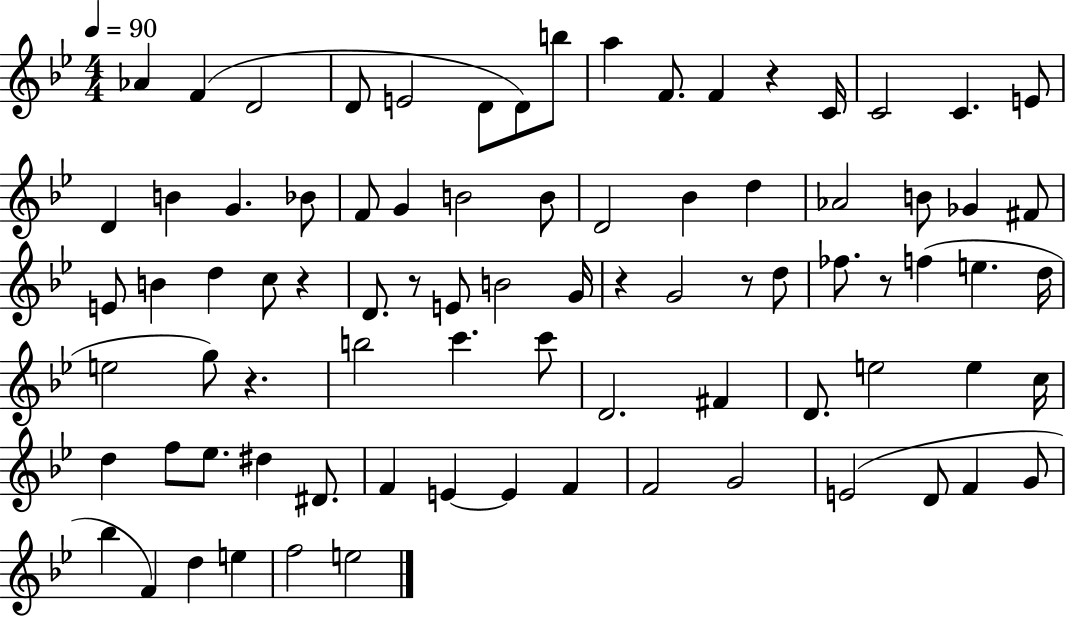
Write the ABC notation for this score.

X:1
T:
M:4/4
L:1/8
Q:1/4=90
K:Bb
_A2 (F2 D4 | D =E4 D D) =b | a2 F3/2 F2 z2 C/2 | C4 C3 =E |
D2 =B2 G3 _B | F G2 =B4 =B | D4 B2 d2 | _A4 =B _G2 ^F |
=E =B2 d2 c z2 | D3/2 z =E =B4 G/2 | z2 G4 z d | _f3/2 z (=f2 =e3 d/2 |
=e4 g) z3 | =b4 c'3 c' | D6 ^F2 | D3/2 =e4 =e2 c/2 |
d2 f e3/2 ^d2 ^D3/2 | F2 =E2- =E2 F2 | F4 G4 | (=E4 D F2 G |
b2 F2) d2 =e2 | f4 =e4 |]